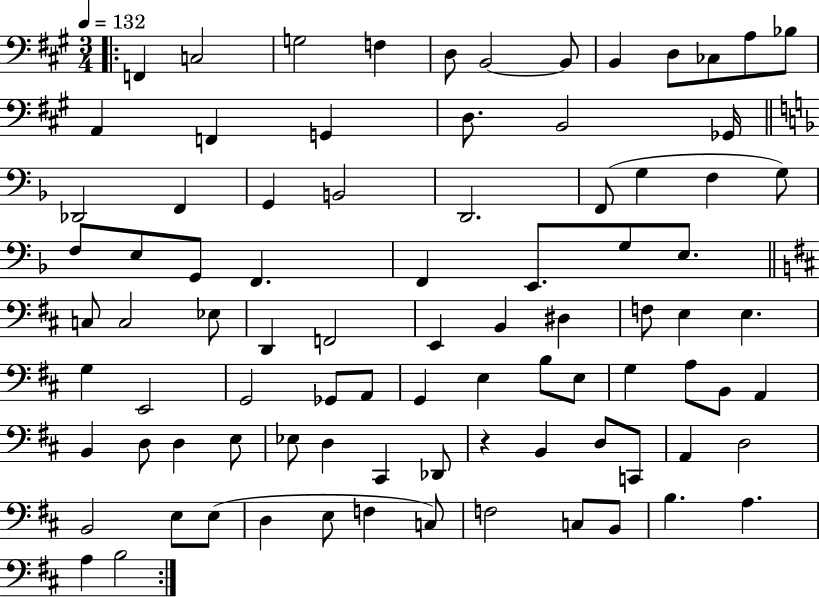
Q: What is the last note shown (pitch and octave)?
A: B3